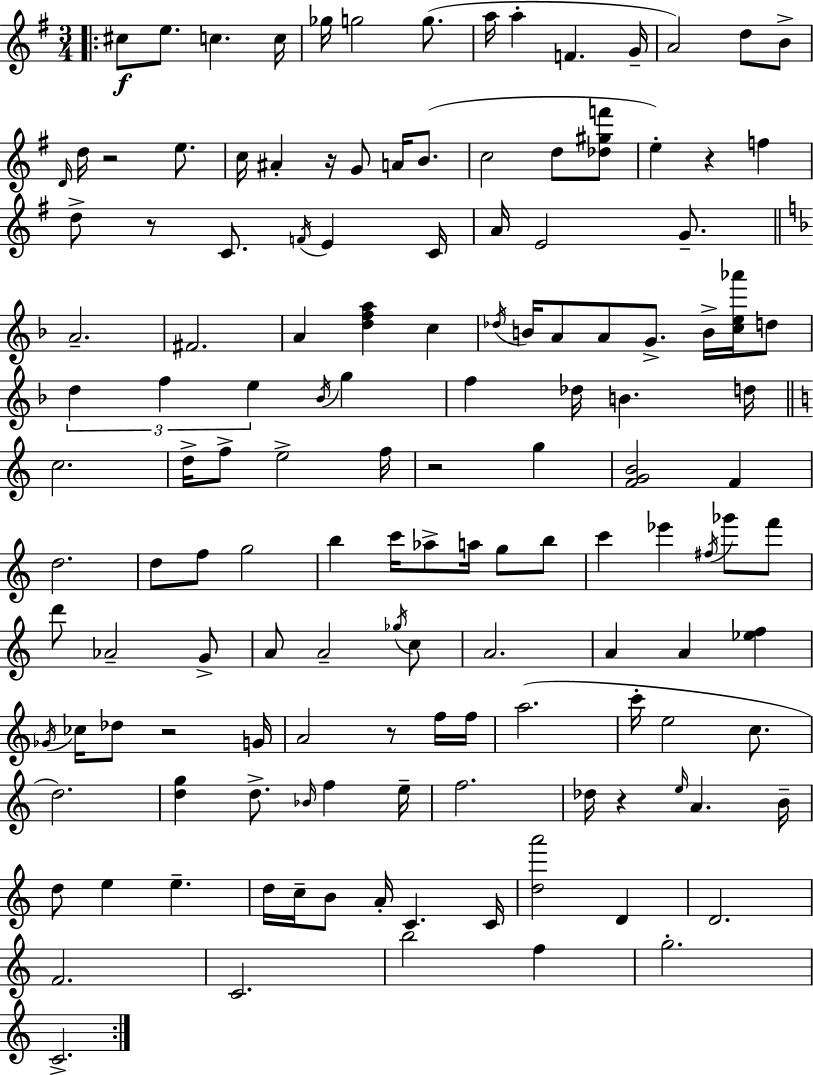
C#5/e E5/e. C5/q. C5/s Gb5/s G5/h G5/e. A5/s A5/q F4/q. G4/s A4/h D5/e B4/e {D4/s} D5/s R/h E5/e. C5/s A#4/q R/s G4/e A4/s B4/e. C5/h D5/e [Db5,G#5,F6]/e E5/q R/q F5/q D5/e R/e C4/e. {F4/s} E4/q C4/s A4/s E4/h G4/e. A4/h. F#4/h. A4/q [D5,F5,A5]/q C5/q {Db5/s} B4/s A4/e A4/e G4/e. B4/s [C5,E5,Ab6]/s D5/e 3(D5/q F5/q E5/q) {Bb4/s} G5/q F5/q Db5/s B4/q. D5/s C5/h. D5/s F5/e E5/h F5/s R/h G5/q [F4,G4,B4]/h F4/q D5/h. D5/e F5/e G5/h B5/q C6/s Ab5/e A5/s G5/e B5/e C6/q Eb6/q {F#5/s} Gb6/e F6/e D6/e Ab4/h G4/e A4/e A4/h {Gb5/s} C5/e A4/h. A4/q A4/q [Eb5,F5]/q {Gb4/s} Cb5/s Db5/e R/h G4/s A4/h R/e F5/s F5/s A5/h. C6/s E5/h C5/e. D5/h. [D5,G5]/q D5/e. {Bb4/s} F5/q E5/s F5/h. Db5/s R/q {E5/s} A4/q. B4/s D5/e E5/q E5/q. D5/s C5/s B4/e A4/s C4/q. C4/s [D5,A6]/h D4/q D4/h. F4/h. C4/h. B5/h F5/q G5/h. C4/h.